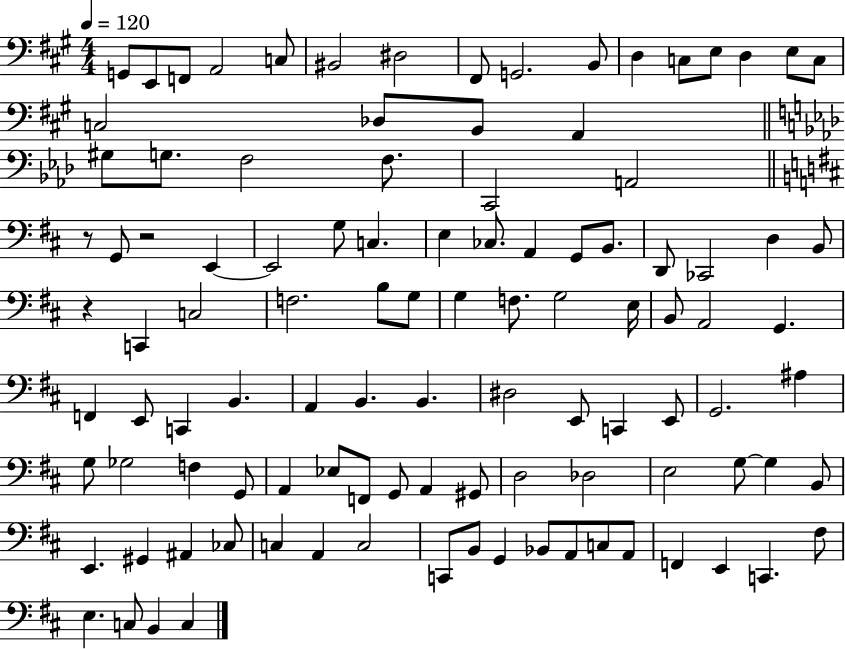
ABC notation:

X:1
T:
M:4/4
L:1/8
Q:1/4=120
K:A clef=bass
=G,, E,, =F,, A,,4 =C, | ^B,,4 ^D,4 | F,, =G,,6 B,, | D,2 =C, E, D,2 E, =C, |
=C,4 _D, B,, A,,2 ||
K:Ab clef=bass
^G, =G,3/2 F,4 F,3/2 | C,,4 =A,,4 ||
K:Bm clef=bass
z G,, z4 E,,2- | E,,4 G, =C,3 | E,2 _C,3/2 A,,2 G,, B,,3/2 | D,, _C,,4 D,2 B,, |
z2 =C,,2 =C,4 | =F,6 B, G, | G,2 =F,3/2 G,4 E,/2 | B,, A,,4 G,,3 |
=F,,2 E,, =C,,2 B,,3 | A,,2 B,,3 B,,3 | ^D,4 E,, =C,,2 E,, | G,,6 ^A,2 |
G, _G,4 =F,2 =G,, | A,,2 _E, =F,, G,, A,,2 ^G,, | D,4 _D,4 | E,4 G,- G,2 B,, |
E,,3 ^G,,2 ^A,,2 _C, | =C,2 A,,2 =C,4 | =C,, B,, G,,2 _B,, A,, =C, A,, | =F,,2 E,,2 =C,,3 ^F, |
E,3 =C, B,,2 =C,2 |]